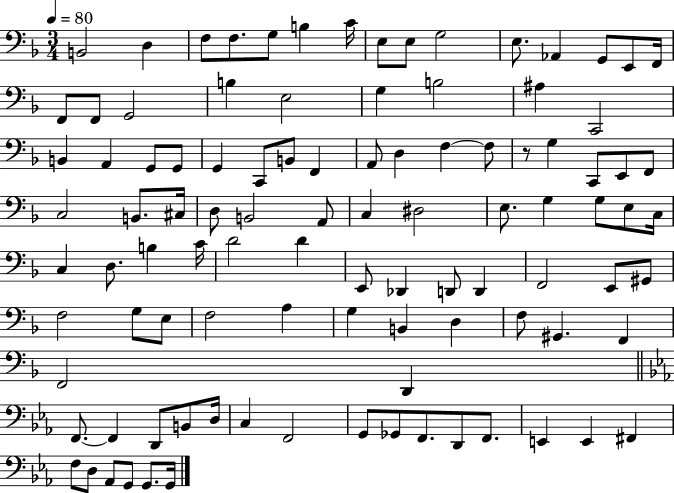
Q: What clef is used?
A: bass